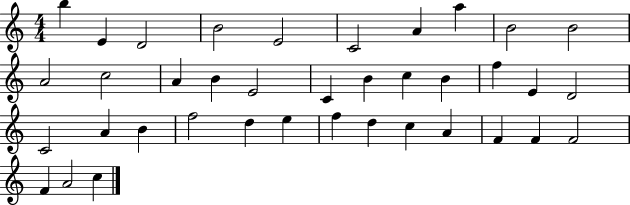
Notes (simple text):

B5/q E4/q D4/h B4/h E4/h C4/h A4/q A5/q B4/h B4/h A4/h C5/h A4/q B4/q E4/h C4/q B4/q C5/q B4/q F5/q E4/q D4/h C4/h A4/q B4/q F5/h D5/q E5/q F5/q D5/q C5/q A4/q F4/q F4/q F4/h F4/q A4/h C5/q